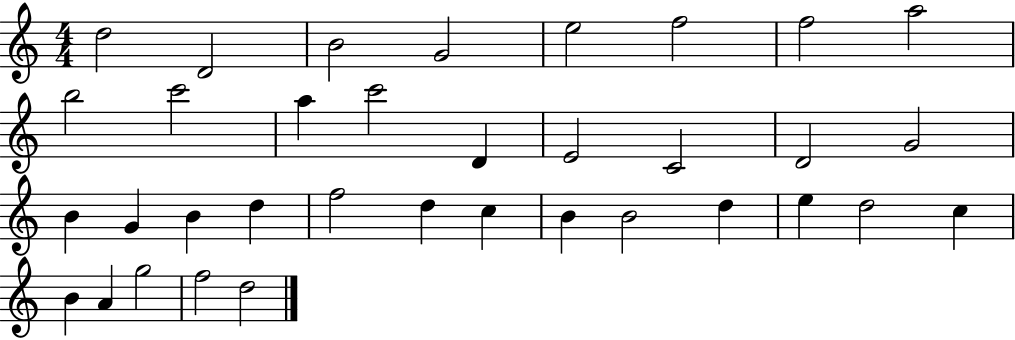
X:1
T:
M:4/4
L:1/8
K:C
d4 D4 | B4 G4 | e4 f4 | f4 a4 |
b4 c'4 | a2 c'4 D2 | E4 C4 | D4 G4 |
B2 G2 B2 d2 | f4 d2 c2 | B2 B4 d2 | e2 d4 c2 |
B2 A2 g4 | f4 d4 |]